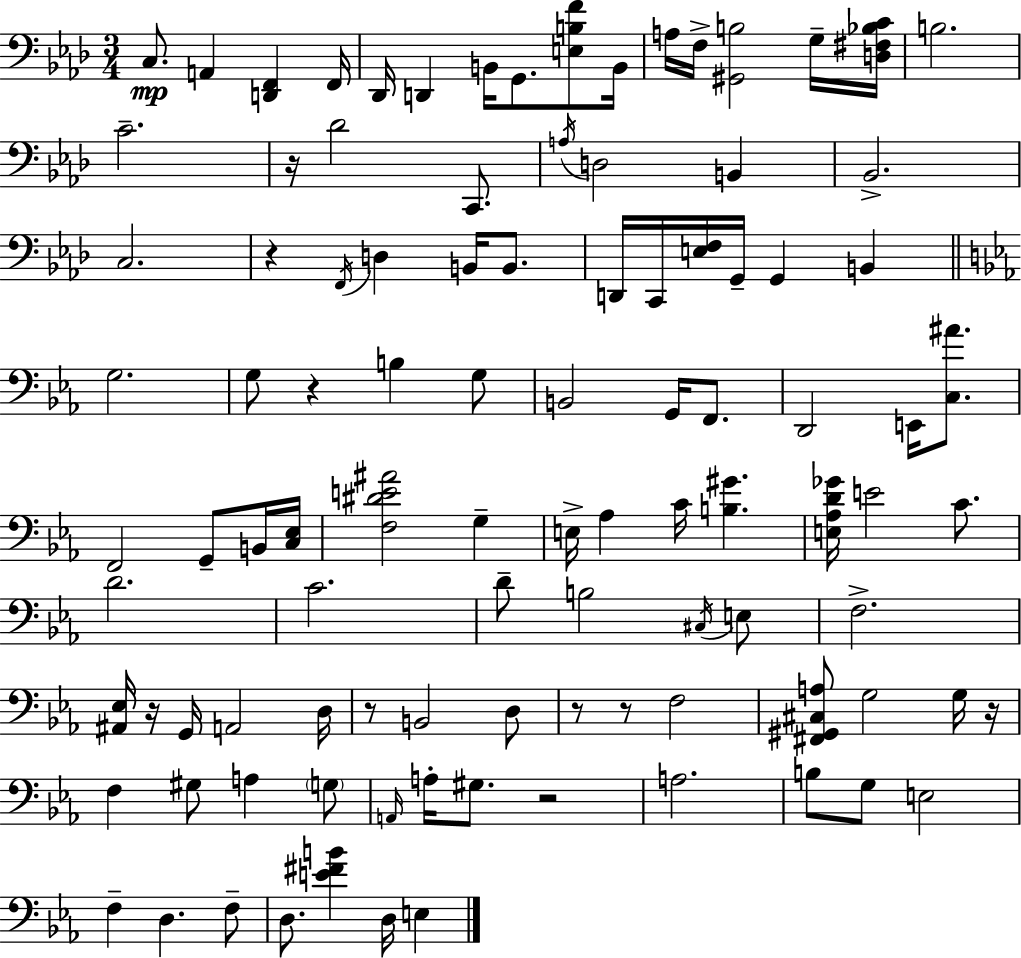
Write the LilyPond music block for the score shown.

{
  \clef bass
  \numericTimeSignature
  \time 3/4
  \key f \minor
  c8.\mp a,4 <d, f,>4 f,16 | des,16 d,4 b,16 g,8. <e b f'>8 b,16 | a16 f16-> <gis, b>2 g16-- <d fis bes c'>16 | b2. | \break c'2.-- | r16 des'2 c,8. | \acciaccatura { a16 } d2 b,4 | bes,2.-> | \break c2. | r4 \acciaccatura { f,16 } d4 b,16 b,8. | d,16 c,16 <e f>16 g,16-- g,4 b,4 | \bar "||" \break \key ees \major g2. | g8 r4 b4 g8 | b,2 g,16 f,8. | d,2 e,16 <c ais'>8. | \break f,2 g,8-- b,16 <c ees>16 | <f dis' e' ais'>2 g4-- | e16-> aes4 c'16 <b gis'>4. | <e aes d' ges'>16 e'2 c'8. | \break d'2. | c'2. | d'8-- b2 \acciaccatura { cis16 } e8 | f2.-> | \break <ais, ees>16 r16 g,16 a,2 d16 | r8 b,2 d8 | r8 r8 f2 | <fis, gis, cis a>8 g2 g16 r16 | \break f4 gis8 a4 \parenthesize g8 | \grace { a,16 } a16-. gis8. r2 | a2. | b8 g8 e2 | \break f4-- d4. f8-- | d8. <e' fis' b'>4 d16 e4 | \bar "|."
}